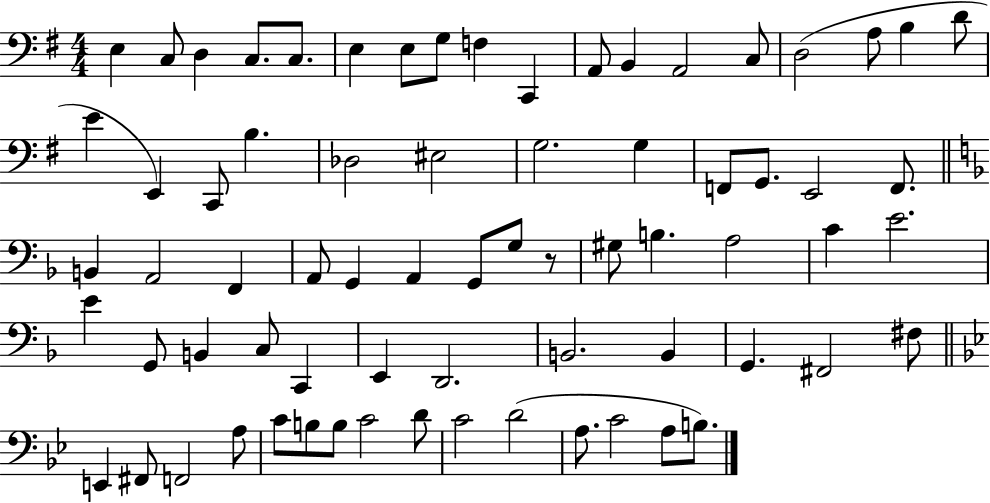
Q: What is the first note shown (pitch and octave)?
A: E3